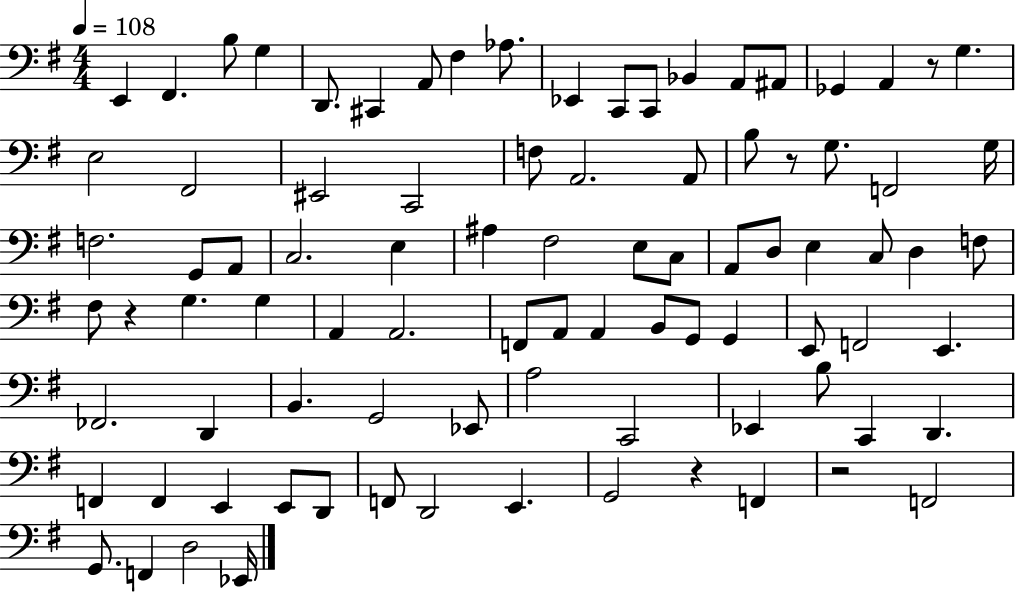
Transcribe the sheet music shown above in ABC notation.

X:1
T:
M:4/4
L:1/8
Q:1/4=108
K:G clef=bass
E,,2 F,,3 B, G,2 | D,,3/2 ^C,,2 A,, F,2 _A,3/2 | _E,,2 C,, C,, _B,,2 A,, ^A,, | _G,,2 A,,2 z =G,3 |
E,4 F,,4 | ^E,,4 C,,4 | =F, A,,6 A,, | B, z G,3/2 =F,,4 G,/2 |
=F,6 G,, A,, | C,6 E,2 | ^A,2 F,4 E, C, | A,, D, E,2 C, D,2 =F, |
F, z2 G,3 G,2 | A,,2 A,,6 | =F,, A,, A,,2 B,, G,, G,,2 | E,, =F,,4 E,,3 |
_F,,6 D,,2 | B,,3 G,,4 _E,, | A,4 C,,4 | _E,,2 B, C,,2 D,,3 |
=F,,2 =F,,2 E,,2 E,, D,, | =F,, D,,4 E,,3 | G,,4 z2 =F,,2 | z4 =F,,4 |
G,,3/2 =F,,2 D,4 _E,,/2 |]